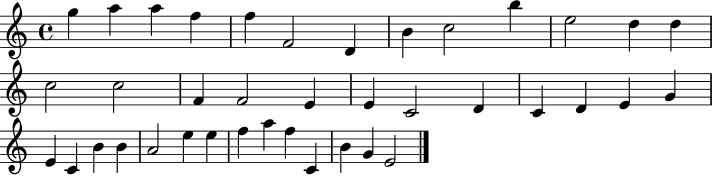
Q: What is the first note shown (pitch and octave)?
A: G5